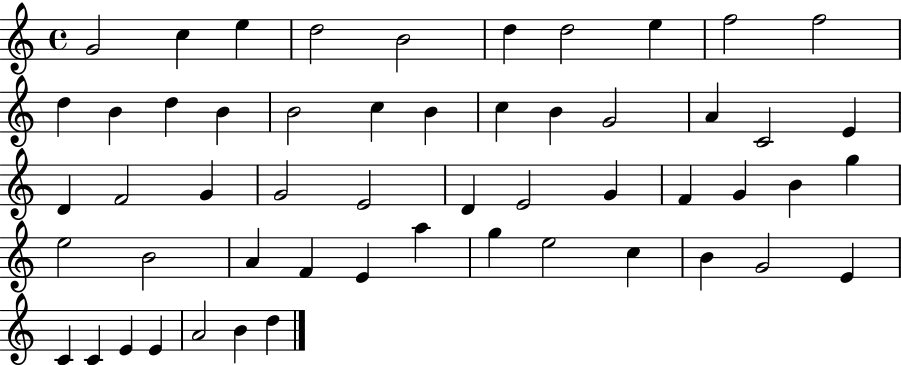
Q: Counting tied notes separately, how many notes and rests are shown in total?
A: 54